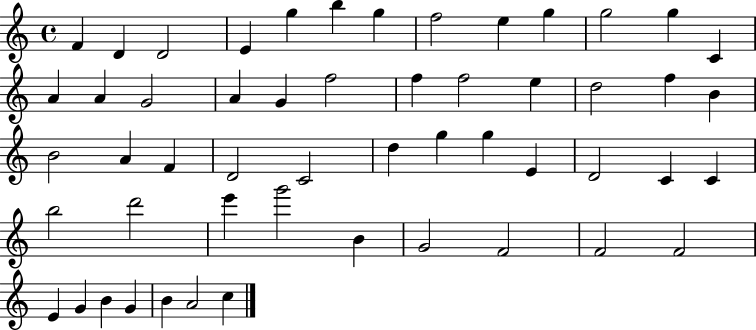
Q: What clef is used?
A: treble